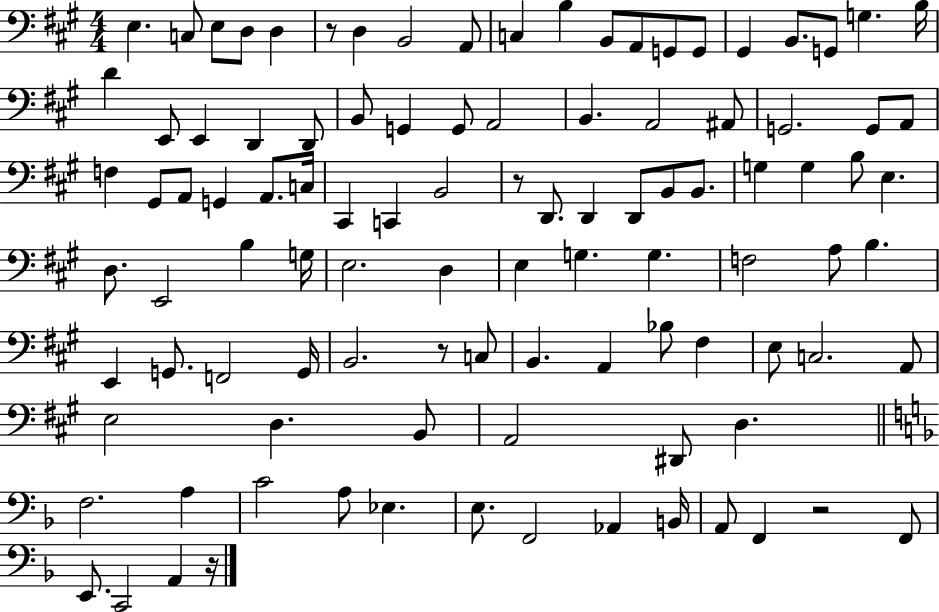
X:1
T:
M:4/4
L:1/8
K:A clef=bass
E,3 =C, E, D, D,2 | z D,2 B,,4 A,, | =C,2 B,2 B,, A,, =G,, =G,, | G,,2 B,,3/2 =G,, =G,3 B,/2 |
D2 E,, E,,2 D,,2 D,, | B,, =G,,2 =G,, A,,4 | B,,3 A,,4 ^A,, | =G,,6 =G,, A,, |
=F,2 G,, A,, =G,,2 A,,3/2 =C,/2 | C,,2 =C,,2 B,,4 | z D,,3/2 D,,2 D,, B,, B,,3/2 | =G,2 =G,2 B, E,3 |
D,3/2 E,,4 B,2 =G,/2 | E,6 D,2 | E,2 =G,3 =G,3 | =F,4 A, B,3 |
E,,2 =G,,3/2 =F,,4 =G,,/2 | B,,6 z =C, | B,,3 A,,2 _B, F,2 | E, =C,6 A,, |
E,4 D,3 B,, | A,,4 ^D,, =D,3 ||
K:Dm clef=bass
F,6 A,2 | C4 A, _E,3 | E,3/2 F,,4 _A,,2 =B,,/2 | A,, F,,2 z4 F,, |
E,,3/2 C,,4 A,,2 z/2 |]